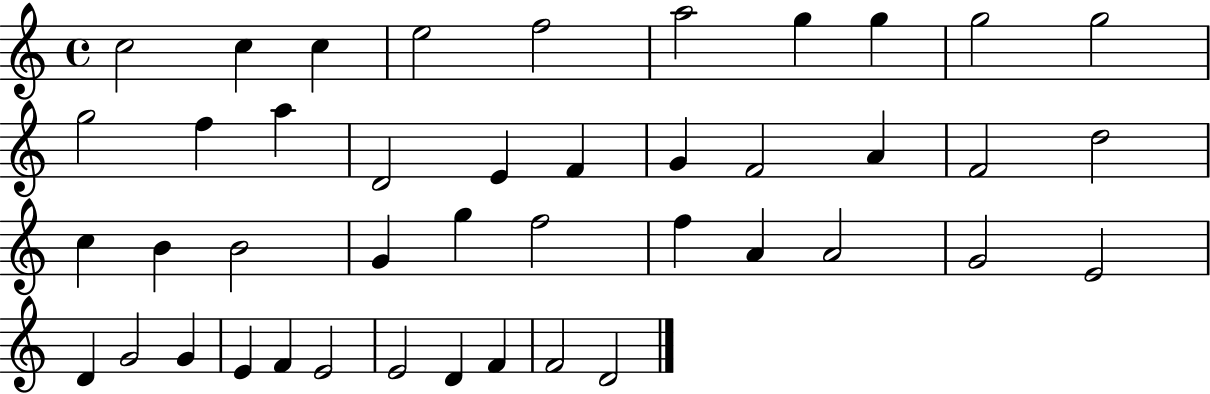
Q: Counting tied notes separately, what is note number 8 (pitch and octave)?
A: G5